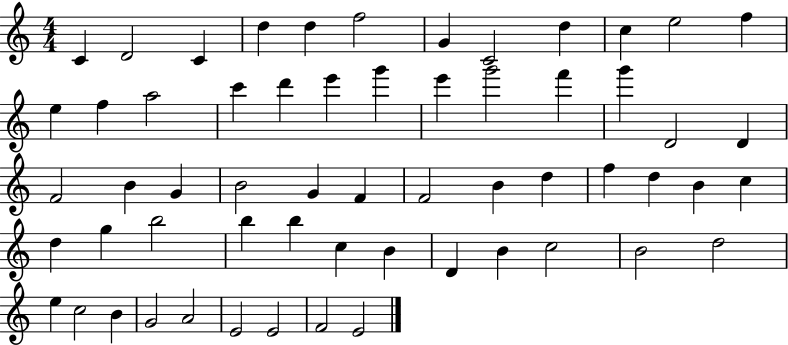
X:1
T:
M:4/4
L:1/8
K:C
C2 D4 C2 | d2 d2 f4 | G2 C4 d2 | c2 e4 f2 |
e2 f2 a4 | c'2 d'2 e'2 g'2 | e'2 g'4 f'2 | g'2 D4 D2 |
F4 B2 G2 | B4 G2 F2 | F4 B2 d2 | f2 d2 B2 c2 |
d2 g2 b4 | b2 b2 c2 B2 | D2 B2 c4 | B4 d4 |
e2 c4 B2 | G4 A4 | E4 E4 | F4 E4 |]